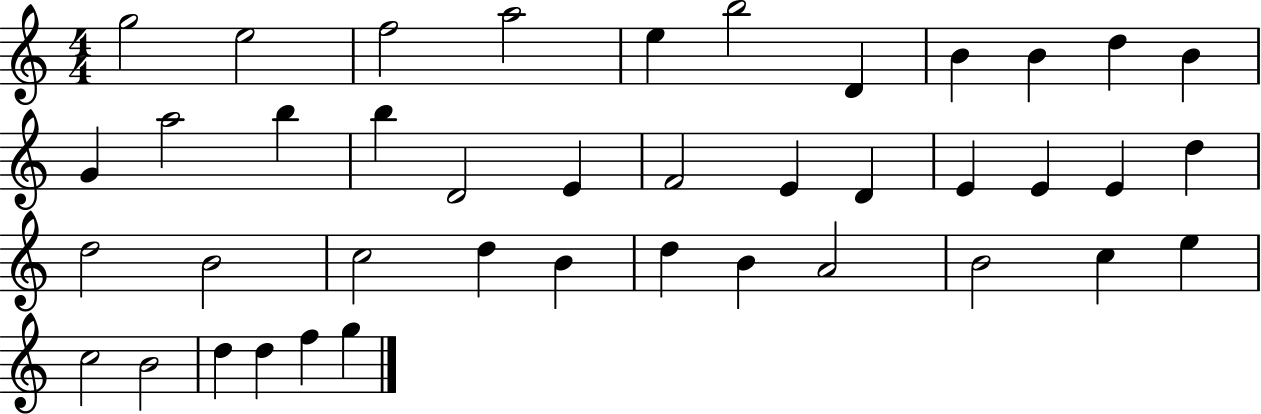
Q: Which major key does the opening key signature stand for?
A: C major